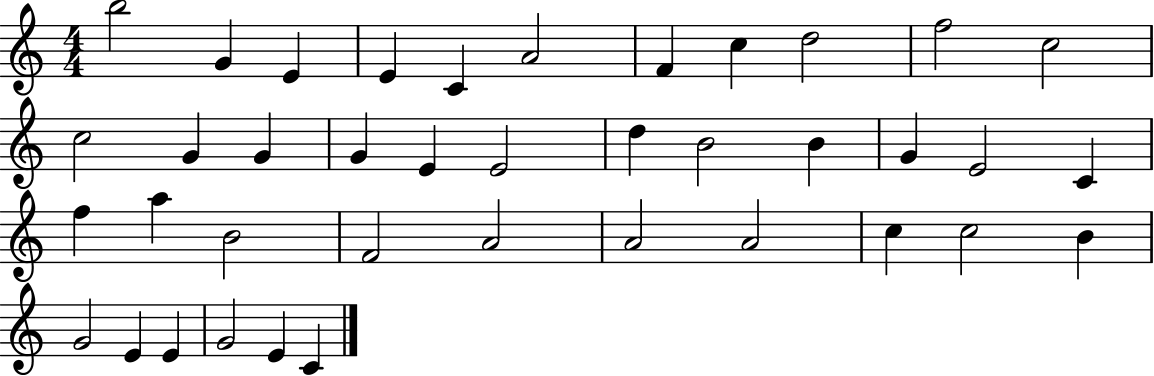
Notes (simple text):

B5/h G4/q E4/q E4/q C4/q A4/h F4/q C5/q D5/h F5/h C5/h C5/h G4/q G4/q G4/q E4/q E4/h D5/q B4/h B4/q G4/q E4/h C4/q F5/q A5/q B4/h F4/h A4/h A4/h A4/h C5/q C5/h B4/q G4/h E4/q E4/q G4/h E4/q C4/q